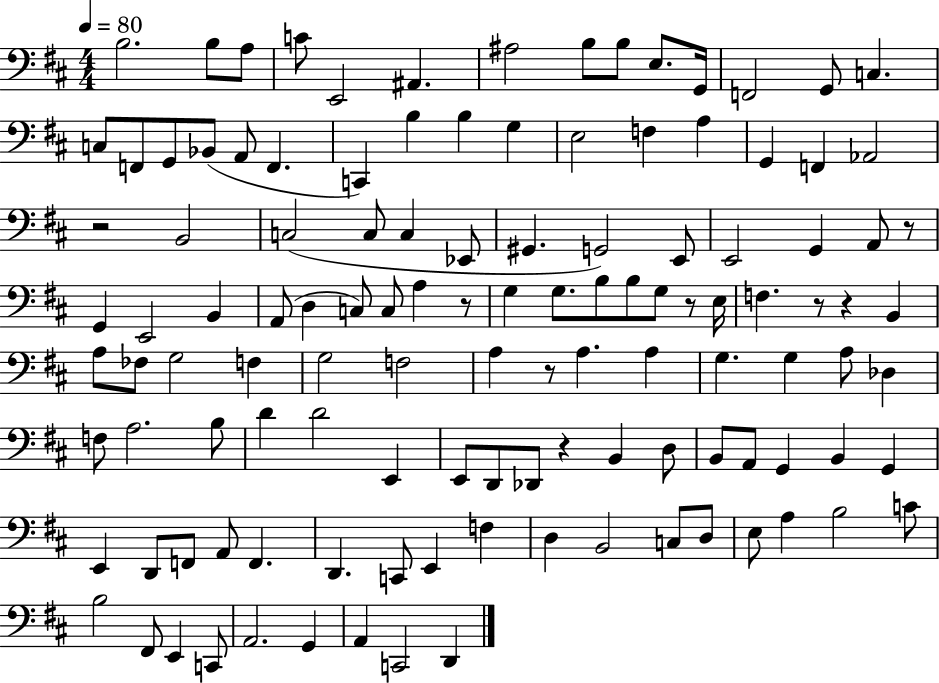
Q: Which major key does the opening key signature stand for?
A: D major